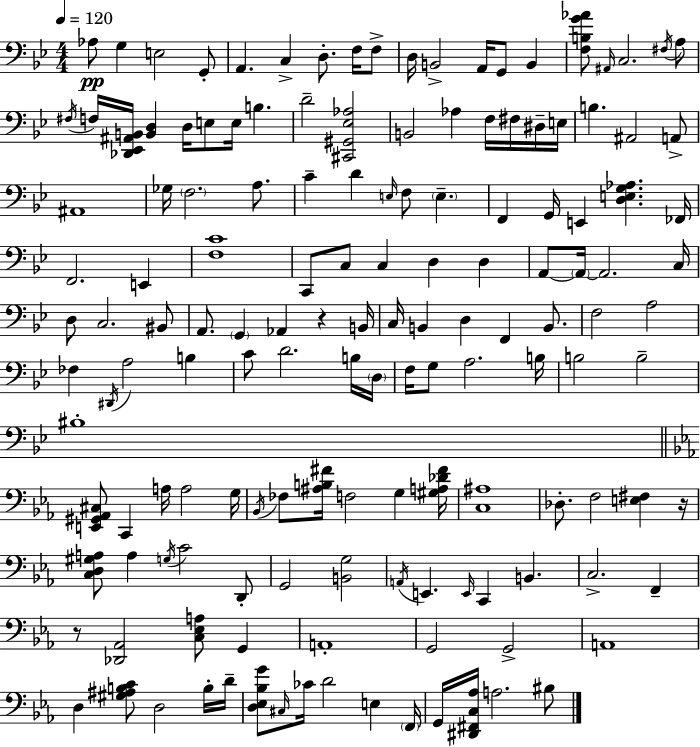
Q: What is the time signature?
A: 4/4